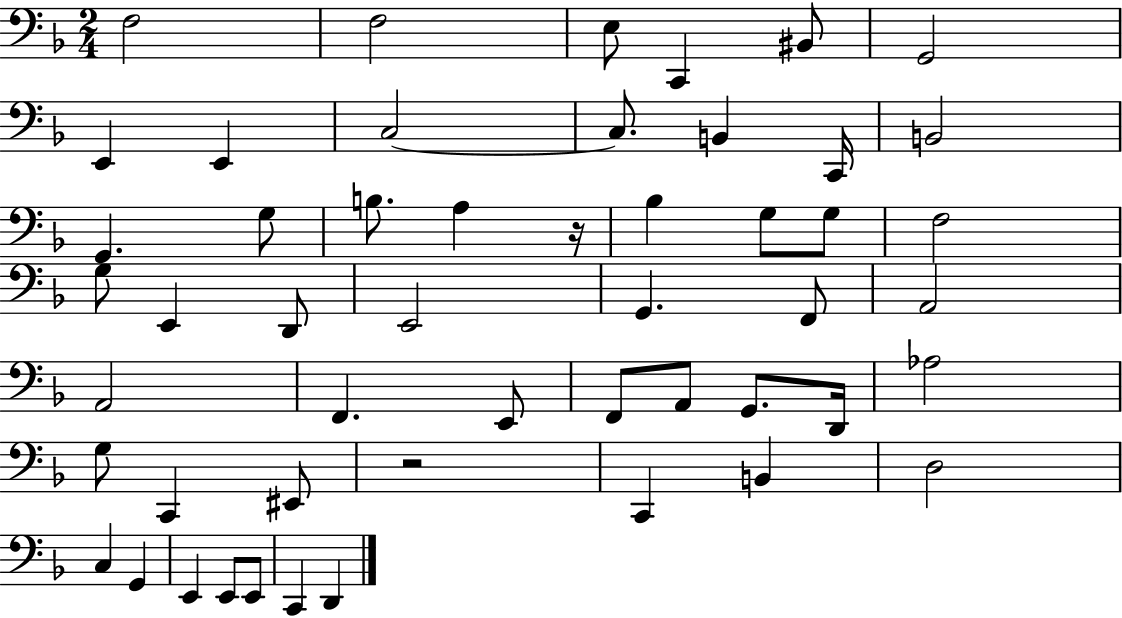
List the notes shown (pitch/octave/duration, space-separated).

F3/h F3/h E3/e C2/q B#2/e G2/h E2/q E2/q C3/h C3/e. B2/q C2/s B2/h G2/q. G3/e B3/e. A3/q R/s Bb3/q G3/e G3/e F3/h G3/e E2/q D2/e E2/h G2/q. F2/e A2/h A2/h F2/q. E2/e F2/e A2/e G2/e. D2/s Ab3/h G3/e C2/q E#2/e R/h C2/q B2/q D3/h C3/q G2/q E2/q E2/e E2/e C2/q D2/q